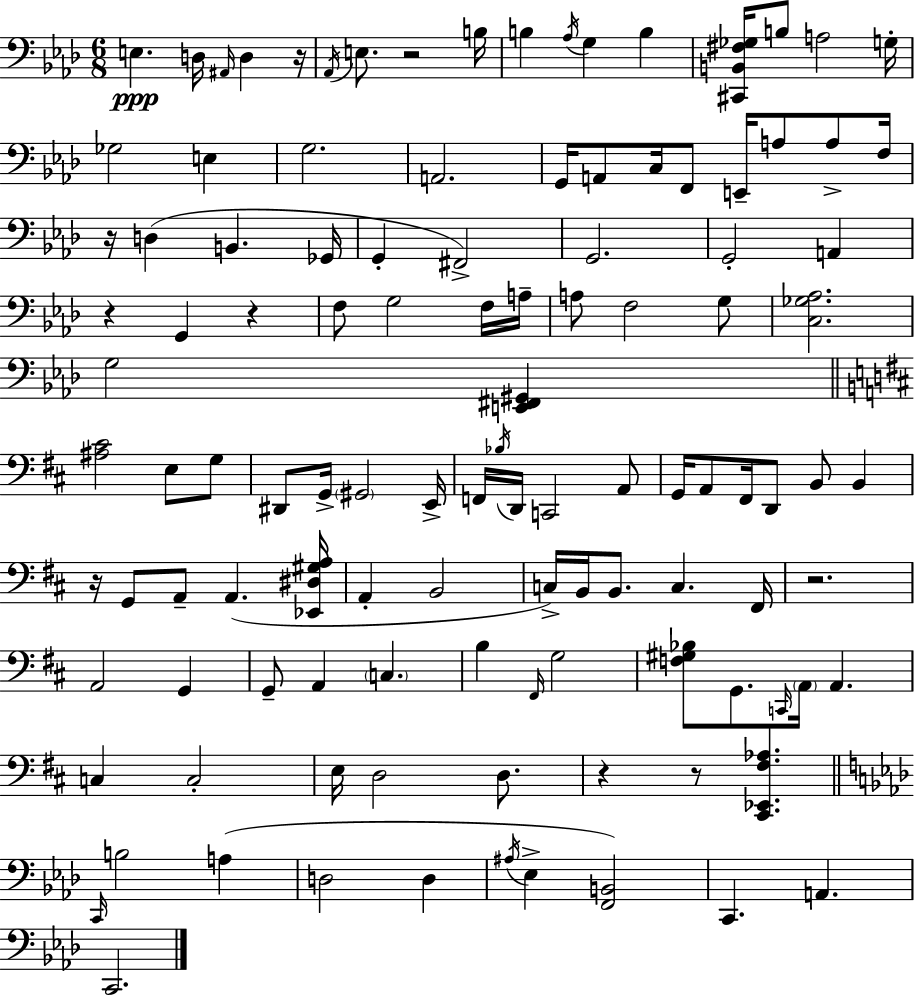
E3/q. D3/s {A#2/s} D3/q R/s {Ab2/s} E3/e. R/h B3/s B3/q {Ab3/s} G3/q B3/q [C#2,B2,F#3,Gb3]/s B3/e A3/h G3/s Gb3/h E3/q G3/h. A2/h. G2/s A2/e C3/s F2/e E2/s A3/e A3/e F3/s R/s D3/q B2/q. Gb2/s G2/q F#2/h G2/h. G2/h A2/q R/q G2/q R/q F3/e G3/h F3/s A3/s A3/e F3/h G3/e [C3,Gb3,Ab3]/h. G3/h [E2,F#2,G#2]/q [A#3,C#4]/h E3/e G3/e D#2/e G2/s G#2/h E2/s F2/s {Bb3/s} D2/s C2/h A2/e G2/s A2/e F#2/s D2/e B2/e B2/q R/s G2/e A2/e A2/q. [Eb2,D#3,G#3,A3]/s A2/q B2/h C3/s B2/s B2/e. C3/q. F#2/s R/h. A2/h G2/q G2/e A2/q C3/q. B3/q {F#2/s} G3/h [F3,G#3,Bb3]/e G2/e. {C2/s} A2/s A2/q. C3/q C3/h E3/s D3/h D3/e. R/q R/e [C#2,Eb2,F#3,Ab3]/q. {C2/s} B3/h A3/q D3/h D3/q {A#3/s} Eb3/q [F2,B2]/h C2/q. A2/q. C2/h.